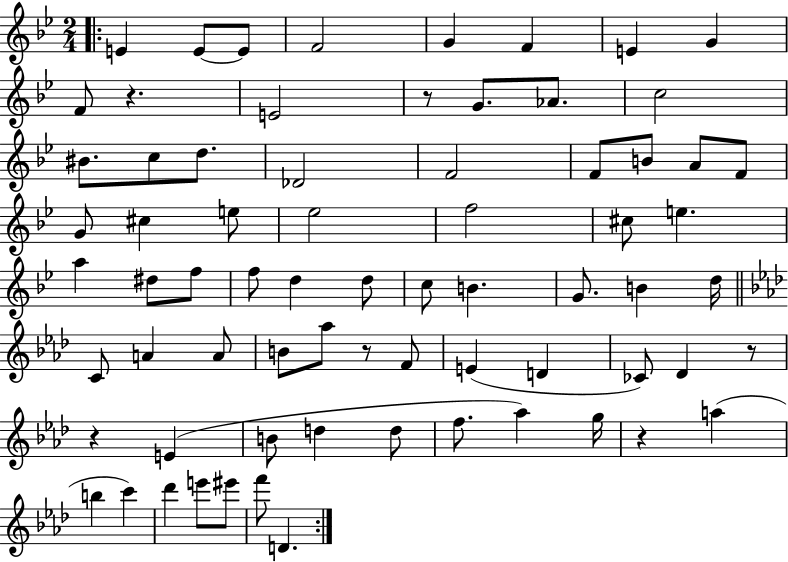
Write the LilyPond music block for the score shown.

{
  \clef treble
  \numericTimeSignature
  \time 2/4
  \key bes \major
  \repeat volta 2 { \bar ".|:" e'4 e'8~ e'8 | f'2 | g'4 f'4 | e'4 g'4 | \break f'8 r4. | e'2 | r8 g'8. aes'8. | c''2 | \break bis'8. c''8 d''8. | des'2 | f'2 | f'8 b'8 a'8 f'8 | \break g'8 cis''4 e''8 | ees''2 | f''2 | cis''8 e''4. | \break a''4 dis''8 f''8 | f''8 d''4 d''8 | c''8 b'4. | g'8. b'4 d''16 | \break \bar "||" \break \key f \minor c'8 a'4 a'8 | b'8 aes''8 r8 f'8 | e'4( d'4 | ces'8) des'4 r8 | \break r4 e'4( | b'8 d''4 d''8 | f''8. aes''4) g''16 | r4 a''4( | \break b''4 c'''4) | des'''4 e'''8 eis'''8 | f'''8 d'4. | }
}